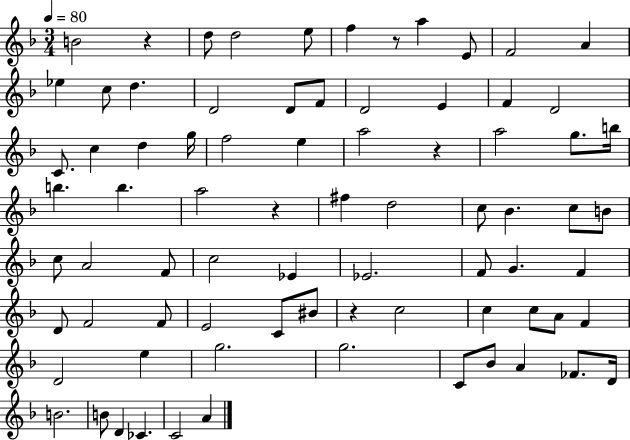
{
  \clef treble
  \numericTimeSignature
  \time 3/4
  \key f \major
  \tempo 4 = 80
  b'2 r4 | d''8 d''2 e''8 | f''4 r8 a''4 e'8 | f'2 a'4 | \break ees''4 c''8 d''4. | d'2 d'8 f'8 | d'2 e'4 | f'4 d'2 | \break c'8. c''4 d''4 g''16 | f''2 e''4 | a''2 r4 | a''2 g''8. b''16 | \break b''4. b''4. | a''2 r4 | fis''4 d''2 | c''8 bes'4. c''8 b'8 | \break c''8 a'2 f'8 | c''2 ees'4 | ees'2. | f'8 g'4. f'4 | \break d'8 f'2 f'8 | e'2 c'8 bis'8 | r4 c''2 | c''4 c''8 a'8 f'4 | \break d'2 e''4 | g''2. | g''2. | c'8 bes'8 a'4 fes'8. d'16 | \break b'2. | b'8 d'4 ces'4. | c'2 a'4 | \bar "|."
}